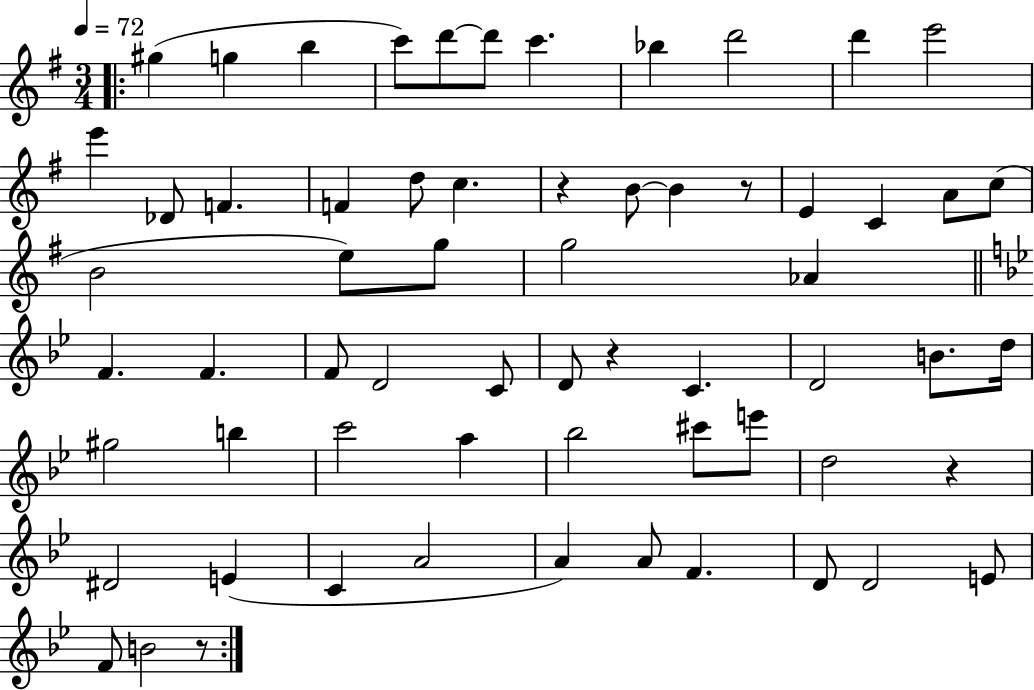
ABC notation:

X:1
T:
M:3/4
L:1/8
Q:1/4=72
K:G
|: (^g2 =g2 b2 | c') d'- d' c'3 | _b2 d'4 | d'2 e'4 |
e'2 _D =F3 | =F2 d c3 | z2 B- B2 z | E2 C2 A (c |
B4 e) g | g4 _A2 ||
K:Gm
F3 F3 | F D4 C | D z2 C3 | D4 =B3/2 d/2 |
^g4 =b2 | c'4 a2 | b4 ^c' =e' | d4 z2 |
^D4 (=E2 | C2 A4 | A2) A F3 | D D4 =E |
F =B4 z :|